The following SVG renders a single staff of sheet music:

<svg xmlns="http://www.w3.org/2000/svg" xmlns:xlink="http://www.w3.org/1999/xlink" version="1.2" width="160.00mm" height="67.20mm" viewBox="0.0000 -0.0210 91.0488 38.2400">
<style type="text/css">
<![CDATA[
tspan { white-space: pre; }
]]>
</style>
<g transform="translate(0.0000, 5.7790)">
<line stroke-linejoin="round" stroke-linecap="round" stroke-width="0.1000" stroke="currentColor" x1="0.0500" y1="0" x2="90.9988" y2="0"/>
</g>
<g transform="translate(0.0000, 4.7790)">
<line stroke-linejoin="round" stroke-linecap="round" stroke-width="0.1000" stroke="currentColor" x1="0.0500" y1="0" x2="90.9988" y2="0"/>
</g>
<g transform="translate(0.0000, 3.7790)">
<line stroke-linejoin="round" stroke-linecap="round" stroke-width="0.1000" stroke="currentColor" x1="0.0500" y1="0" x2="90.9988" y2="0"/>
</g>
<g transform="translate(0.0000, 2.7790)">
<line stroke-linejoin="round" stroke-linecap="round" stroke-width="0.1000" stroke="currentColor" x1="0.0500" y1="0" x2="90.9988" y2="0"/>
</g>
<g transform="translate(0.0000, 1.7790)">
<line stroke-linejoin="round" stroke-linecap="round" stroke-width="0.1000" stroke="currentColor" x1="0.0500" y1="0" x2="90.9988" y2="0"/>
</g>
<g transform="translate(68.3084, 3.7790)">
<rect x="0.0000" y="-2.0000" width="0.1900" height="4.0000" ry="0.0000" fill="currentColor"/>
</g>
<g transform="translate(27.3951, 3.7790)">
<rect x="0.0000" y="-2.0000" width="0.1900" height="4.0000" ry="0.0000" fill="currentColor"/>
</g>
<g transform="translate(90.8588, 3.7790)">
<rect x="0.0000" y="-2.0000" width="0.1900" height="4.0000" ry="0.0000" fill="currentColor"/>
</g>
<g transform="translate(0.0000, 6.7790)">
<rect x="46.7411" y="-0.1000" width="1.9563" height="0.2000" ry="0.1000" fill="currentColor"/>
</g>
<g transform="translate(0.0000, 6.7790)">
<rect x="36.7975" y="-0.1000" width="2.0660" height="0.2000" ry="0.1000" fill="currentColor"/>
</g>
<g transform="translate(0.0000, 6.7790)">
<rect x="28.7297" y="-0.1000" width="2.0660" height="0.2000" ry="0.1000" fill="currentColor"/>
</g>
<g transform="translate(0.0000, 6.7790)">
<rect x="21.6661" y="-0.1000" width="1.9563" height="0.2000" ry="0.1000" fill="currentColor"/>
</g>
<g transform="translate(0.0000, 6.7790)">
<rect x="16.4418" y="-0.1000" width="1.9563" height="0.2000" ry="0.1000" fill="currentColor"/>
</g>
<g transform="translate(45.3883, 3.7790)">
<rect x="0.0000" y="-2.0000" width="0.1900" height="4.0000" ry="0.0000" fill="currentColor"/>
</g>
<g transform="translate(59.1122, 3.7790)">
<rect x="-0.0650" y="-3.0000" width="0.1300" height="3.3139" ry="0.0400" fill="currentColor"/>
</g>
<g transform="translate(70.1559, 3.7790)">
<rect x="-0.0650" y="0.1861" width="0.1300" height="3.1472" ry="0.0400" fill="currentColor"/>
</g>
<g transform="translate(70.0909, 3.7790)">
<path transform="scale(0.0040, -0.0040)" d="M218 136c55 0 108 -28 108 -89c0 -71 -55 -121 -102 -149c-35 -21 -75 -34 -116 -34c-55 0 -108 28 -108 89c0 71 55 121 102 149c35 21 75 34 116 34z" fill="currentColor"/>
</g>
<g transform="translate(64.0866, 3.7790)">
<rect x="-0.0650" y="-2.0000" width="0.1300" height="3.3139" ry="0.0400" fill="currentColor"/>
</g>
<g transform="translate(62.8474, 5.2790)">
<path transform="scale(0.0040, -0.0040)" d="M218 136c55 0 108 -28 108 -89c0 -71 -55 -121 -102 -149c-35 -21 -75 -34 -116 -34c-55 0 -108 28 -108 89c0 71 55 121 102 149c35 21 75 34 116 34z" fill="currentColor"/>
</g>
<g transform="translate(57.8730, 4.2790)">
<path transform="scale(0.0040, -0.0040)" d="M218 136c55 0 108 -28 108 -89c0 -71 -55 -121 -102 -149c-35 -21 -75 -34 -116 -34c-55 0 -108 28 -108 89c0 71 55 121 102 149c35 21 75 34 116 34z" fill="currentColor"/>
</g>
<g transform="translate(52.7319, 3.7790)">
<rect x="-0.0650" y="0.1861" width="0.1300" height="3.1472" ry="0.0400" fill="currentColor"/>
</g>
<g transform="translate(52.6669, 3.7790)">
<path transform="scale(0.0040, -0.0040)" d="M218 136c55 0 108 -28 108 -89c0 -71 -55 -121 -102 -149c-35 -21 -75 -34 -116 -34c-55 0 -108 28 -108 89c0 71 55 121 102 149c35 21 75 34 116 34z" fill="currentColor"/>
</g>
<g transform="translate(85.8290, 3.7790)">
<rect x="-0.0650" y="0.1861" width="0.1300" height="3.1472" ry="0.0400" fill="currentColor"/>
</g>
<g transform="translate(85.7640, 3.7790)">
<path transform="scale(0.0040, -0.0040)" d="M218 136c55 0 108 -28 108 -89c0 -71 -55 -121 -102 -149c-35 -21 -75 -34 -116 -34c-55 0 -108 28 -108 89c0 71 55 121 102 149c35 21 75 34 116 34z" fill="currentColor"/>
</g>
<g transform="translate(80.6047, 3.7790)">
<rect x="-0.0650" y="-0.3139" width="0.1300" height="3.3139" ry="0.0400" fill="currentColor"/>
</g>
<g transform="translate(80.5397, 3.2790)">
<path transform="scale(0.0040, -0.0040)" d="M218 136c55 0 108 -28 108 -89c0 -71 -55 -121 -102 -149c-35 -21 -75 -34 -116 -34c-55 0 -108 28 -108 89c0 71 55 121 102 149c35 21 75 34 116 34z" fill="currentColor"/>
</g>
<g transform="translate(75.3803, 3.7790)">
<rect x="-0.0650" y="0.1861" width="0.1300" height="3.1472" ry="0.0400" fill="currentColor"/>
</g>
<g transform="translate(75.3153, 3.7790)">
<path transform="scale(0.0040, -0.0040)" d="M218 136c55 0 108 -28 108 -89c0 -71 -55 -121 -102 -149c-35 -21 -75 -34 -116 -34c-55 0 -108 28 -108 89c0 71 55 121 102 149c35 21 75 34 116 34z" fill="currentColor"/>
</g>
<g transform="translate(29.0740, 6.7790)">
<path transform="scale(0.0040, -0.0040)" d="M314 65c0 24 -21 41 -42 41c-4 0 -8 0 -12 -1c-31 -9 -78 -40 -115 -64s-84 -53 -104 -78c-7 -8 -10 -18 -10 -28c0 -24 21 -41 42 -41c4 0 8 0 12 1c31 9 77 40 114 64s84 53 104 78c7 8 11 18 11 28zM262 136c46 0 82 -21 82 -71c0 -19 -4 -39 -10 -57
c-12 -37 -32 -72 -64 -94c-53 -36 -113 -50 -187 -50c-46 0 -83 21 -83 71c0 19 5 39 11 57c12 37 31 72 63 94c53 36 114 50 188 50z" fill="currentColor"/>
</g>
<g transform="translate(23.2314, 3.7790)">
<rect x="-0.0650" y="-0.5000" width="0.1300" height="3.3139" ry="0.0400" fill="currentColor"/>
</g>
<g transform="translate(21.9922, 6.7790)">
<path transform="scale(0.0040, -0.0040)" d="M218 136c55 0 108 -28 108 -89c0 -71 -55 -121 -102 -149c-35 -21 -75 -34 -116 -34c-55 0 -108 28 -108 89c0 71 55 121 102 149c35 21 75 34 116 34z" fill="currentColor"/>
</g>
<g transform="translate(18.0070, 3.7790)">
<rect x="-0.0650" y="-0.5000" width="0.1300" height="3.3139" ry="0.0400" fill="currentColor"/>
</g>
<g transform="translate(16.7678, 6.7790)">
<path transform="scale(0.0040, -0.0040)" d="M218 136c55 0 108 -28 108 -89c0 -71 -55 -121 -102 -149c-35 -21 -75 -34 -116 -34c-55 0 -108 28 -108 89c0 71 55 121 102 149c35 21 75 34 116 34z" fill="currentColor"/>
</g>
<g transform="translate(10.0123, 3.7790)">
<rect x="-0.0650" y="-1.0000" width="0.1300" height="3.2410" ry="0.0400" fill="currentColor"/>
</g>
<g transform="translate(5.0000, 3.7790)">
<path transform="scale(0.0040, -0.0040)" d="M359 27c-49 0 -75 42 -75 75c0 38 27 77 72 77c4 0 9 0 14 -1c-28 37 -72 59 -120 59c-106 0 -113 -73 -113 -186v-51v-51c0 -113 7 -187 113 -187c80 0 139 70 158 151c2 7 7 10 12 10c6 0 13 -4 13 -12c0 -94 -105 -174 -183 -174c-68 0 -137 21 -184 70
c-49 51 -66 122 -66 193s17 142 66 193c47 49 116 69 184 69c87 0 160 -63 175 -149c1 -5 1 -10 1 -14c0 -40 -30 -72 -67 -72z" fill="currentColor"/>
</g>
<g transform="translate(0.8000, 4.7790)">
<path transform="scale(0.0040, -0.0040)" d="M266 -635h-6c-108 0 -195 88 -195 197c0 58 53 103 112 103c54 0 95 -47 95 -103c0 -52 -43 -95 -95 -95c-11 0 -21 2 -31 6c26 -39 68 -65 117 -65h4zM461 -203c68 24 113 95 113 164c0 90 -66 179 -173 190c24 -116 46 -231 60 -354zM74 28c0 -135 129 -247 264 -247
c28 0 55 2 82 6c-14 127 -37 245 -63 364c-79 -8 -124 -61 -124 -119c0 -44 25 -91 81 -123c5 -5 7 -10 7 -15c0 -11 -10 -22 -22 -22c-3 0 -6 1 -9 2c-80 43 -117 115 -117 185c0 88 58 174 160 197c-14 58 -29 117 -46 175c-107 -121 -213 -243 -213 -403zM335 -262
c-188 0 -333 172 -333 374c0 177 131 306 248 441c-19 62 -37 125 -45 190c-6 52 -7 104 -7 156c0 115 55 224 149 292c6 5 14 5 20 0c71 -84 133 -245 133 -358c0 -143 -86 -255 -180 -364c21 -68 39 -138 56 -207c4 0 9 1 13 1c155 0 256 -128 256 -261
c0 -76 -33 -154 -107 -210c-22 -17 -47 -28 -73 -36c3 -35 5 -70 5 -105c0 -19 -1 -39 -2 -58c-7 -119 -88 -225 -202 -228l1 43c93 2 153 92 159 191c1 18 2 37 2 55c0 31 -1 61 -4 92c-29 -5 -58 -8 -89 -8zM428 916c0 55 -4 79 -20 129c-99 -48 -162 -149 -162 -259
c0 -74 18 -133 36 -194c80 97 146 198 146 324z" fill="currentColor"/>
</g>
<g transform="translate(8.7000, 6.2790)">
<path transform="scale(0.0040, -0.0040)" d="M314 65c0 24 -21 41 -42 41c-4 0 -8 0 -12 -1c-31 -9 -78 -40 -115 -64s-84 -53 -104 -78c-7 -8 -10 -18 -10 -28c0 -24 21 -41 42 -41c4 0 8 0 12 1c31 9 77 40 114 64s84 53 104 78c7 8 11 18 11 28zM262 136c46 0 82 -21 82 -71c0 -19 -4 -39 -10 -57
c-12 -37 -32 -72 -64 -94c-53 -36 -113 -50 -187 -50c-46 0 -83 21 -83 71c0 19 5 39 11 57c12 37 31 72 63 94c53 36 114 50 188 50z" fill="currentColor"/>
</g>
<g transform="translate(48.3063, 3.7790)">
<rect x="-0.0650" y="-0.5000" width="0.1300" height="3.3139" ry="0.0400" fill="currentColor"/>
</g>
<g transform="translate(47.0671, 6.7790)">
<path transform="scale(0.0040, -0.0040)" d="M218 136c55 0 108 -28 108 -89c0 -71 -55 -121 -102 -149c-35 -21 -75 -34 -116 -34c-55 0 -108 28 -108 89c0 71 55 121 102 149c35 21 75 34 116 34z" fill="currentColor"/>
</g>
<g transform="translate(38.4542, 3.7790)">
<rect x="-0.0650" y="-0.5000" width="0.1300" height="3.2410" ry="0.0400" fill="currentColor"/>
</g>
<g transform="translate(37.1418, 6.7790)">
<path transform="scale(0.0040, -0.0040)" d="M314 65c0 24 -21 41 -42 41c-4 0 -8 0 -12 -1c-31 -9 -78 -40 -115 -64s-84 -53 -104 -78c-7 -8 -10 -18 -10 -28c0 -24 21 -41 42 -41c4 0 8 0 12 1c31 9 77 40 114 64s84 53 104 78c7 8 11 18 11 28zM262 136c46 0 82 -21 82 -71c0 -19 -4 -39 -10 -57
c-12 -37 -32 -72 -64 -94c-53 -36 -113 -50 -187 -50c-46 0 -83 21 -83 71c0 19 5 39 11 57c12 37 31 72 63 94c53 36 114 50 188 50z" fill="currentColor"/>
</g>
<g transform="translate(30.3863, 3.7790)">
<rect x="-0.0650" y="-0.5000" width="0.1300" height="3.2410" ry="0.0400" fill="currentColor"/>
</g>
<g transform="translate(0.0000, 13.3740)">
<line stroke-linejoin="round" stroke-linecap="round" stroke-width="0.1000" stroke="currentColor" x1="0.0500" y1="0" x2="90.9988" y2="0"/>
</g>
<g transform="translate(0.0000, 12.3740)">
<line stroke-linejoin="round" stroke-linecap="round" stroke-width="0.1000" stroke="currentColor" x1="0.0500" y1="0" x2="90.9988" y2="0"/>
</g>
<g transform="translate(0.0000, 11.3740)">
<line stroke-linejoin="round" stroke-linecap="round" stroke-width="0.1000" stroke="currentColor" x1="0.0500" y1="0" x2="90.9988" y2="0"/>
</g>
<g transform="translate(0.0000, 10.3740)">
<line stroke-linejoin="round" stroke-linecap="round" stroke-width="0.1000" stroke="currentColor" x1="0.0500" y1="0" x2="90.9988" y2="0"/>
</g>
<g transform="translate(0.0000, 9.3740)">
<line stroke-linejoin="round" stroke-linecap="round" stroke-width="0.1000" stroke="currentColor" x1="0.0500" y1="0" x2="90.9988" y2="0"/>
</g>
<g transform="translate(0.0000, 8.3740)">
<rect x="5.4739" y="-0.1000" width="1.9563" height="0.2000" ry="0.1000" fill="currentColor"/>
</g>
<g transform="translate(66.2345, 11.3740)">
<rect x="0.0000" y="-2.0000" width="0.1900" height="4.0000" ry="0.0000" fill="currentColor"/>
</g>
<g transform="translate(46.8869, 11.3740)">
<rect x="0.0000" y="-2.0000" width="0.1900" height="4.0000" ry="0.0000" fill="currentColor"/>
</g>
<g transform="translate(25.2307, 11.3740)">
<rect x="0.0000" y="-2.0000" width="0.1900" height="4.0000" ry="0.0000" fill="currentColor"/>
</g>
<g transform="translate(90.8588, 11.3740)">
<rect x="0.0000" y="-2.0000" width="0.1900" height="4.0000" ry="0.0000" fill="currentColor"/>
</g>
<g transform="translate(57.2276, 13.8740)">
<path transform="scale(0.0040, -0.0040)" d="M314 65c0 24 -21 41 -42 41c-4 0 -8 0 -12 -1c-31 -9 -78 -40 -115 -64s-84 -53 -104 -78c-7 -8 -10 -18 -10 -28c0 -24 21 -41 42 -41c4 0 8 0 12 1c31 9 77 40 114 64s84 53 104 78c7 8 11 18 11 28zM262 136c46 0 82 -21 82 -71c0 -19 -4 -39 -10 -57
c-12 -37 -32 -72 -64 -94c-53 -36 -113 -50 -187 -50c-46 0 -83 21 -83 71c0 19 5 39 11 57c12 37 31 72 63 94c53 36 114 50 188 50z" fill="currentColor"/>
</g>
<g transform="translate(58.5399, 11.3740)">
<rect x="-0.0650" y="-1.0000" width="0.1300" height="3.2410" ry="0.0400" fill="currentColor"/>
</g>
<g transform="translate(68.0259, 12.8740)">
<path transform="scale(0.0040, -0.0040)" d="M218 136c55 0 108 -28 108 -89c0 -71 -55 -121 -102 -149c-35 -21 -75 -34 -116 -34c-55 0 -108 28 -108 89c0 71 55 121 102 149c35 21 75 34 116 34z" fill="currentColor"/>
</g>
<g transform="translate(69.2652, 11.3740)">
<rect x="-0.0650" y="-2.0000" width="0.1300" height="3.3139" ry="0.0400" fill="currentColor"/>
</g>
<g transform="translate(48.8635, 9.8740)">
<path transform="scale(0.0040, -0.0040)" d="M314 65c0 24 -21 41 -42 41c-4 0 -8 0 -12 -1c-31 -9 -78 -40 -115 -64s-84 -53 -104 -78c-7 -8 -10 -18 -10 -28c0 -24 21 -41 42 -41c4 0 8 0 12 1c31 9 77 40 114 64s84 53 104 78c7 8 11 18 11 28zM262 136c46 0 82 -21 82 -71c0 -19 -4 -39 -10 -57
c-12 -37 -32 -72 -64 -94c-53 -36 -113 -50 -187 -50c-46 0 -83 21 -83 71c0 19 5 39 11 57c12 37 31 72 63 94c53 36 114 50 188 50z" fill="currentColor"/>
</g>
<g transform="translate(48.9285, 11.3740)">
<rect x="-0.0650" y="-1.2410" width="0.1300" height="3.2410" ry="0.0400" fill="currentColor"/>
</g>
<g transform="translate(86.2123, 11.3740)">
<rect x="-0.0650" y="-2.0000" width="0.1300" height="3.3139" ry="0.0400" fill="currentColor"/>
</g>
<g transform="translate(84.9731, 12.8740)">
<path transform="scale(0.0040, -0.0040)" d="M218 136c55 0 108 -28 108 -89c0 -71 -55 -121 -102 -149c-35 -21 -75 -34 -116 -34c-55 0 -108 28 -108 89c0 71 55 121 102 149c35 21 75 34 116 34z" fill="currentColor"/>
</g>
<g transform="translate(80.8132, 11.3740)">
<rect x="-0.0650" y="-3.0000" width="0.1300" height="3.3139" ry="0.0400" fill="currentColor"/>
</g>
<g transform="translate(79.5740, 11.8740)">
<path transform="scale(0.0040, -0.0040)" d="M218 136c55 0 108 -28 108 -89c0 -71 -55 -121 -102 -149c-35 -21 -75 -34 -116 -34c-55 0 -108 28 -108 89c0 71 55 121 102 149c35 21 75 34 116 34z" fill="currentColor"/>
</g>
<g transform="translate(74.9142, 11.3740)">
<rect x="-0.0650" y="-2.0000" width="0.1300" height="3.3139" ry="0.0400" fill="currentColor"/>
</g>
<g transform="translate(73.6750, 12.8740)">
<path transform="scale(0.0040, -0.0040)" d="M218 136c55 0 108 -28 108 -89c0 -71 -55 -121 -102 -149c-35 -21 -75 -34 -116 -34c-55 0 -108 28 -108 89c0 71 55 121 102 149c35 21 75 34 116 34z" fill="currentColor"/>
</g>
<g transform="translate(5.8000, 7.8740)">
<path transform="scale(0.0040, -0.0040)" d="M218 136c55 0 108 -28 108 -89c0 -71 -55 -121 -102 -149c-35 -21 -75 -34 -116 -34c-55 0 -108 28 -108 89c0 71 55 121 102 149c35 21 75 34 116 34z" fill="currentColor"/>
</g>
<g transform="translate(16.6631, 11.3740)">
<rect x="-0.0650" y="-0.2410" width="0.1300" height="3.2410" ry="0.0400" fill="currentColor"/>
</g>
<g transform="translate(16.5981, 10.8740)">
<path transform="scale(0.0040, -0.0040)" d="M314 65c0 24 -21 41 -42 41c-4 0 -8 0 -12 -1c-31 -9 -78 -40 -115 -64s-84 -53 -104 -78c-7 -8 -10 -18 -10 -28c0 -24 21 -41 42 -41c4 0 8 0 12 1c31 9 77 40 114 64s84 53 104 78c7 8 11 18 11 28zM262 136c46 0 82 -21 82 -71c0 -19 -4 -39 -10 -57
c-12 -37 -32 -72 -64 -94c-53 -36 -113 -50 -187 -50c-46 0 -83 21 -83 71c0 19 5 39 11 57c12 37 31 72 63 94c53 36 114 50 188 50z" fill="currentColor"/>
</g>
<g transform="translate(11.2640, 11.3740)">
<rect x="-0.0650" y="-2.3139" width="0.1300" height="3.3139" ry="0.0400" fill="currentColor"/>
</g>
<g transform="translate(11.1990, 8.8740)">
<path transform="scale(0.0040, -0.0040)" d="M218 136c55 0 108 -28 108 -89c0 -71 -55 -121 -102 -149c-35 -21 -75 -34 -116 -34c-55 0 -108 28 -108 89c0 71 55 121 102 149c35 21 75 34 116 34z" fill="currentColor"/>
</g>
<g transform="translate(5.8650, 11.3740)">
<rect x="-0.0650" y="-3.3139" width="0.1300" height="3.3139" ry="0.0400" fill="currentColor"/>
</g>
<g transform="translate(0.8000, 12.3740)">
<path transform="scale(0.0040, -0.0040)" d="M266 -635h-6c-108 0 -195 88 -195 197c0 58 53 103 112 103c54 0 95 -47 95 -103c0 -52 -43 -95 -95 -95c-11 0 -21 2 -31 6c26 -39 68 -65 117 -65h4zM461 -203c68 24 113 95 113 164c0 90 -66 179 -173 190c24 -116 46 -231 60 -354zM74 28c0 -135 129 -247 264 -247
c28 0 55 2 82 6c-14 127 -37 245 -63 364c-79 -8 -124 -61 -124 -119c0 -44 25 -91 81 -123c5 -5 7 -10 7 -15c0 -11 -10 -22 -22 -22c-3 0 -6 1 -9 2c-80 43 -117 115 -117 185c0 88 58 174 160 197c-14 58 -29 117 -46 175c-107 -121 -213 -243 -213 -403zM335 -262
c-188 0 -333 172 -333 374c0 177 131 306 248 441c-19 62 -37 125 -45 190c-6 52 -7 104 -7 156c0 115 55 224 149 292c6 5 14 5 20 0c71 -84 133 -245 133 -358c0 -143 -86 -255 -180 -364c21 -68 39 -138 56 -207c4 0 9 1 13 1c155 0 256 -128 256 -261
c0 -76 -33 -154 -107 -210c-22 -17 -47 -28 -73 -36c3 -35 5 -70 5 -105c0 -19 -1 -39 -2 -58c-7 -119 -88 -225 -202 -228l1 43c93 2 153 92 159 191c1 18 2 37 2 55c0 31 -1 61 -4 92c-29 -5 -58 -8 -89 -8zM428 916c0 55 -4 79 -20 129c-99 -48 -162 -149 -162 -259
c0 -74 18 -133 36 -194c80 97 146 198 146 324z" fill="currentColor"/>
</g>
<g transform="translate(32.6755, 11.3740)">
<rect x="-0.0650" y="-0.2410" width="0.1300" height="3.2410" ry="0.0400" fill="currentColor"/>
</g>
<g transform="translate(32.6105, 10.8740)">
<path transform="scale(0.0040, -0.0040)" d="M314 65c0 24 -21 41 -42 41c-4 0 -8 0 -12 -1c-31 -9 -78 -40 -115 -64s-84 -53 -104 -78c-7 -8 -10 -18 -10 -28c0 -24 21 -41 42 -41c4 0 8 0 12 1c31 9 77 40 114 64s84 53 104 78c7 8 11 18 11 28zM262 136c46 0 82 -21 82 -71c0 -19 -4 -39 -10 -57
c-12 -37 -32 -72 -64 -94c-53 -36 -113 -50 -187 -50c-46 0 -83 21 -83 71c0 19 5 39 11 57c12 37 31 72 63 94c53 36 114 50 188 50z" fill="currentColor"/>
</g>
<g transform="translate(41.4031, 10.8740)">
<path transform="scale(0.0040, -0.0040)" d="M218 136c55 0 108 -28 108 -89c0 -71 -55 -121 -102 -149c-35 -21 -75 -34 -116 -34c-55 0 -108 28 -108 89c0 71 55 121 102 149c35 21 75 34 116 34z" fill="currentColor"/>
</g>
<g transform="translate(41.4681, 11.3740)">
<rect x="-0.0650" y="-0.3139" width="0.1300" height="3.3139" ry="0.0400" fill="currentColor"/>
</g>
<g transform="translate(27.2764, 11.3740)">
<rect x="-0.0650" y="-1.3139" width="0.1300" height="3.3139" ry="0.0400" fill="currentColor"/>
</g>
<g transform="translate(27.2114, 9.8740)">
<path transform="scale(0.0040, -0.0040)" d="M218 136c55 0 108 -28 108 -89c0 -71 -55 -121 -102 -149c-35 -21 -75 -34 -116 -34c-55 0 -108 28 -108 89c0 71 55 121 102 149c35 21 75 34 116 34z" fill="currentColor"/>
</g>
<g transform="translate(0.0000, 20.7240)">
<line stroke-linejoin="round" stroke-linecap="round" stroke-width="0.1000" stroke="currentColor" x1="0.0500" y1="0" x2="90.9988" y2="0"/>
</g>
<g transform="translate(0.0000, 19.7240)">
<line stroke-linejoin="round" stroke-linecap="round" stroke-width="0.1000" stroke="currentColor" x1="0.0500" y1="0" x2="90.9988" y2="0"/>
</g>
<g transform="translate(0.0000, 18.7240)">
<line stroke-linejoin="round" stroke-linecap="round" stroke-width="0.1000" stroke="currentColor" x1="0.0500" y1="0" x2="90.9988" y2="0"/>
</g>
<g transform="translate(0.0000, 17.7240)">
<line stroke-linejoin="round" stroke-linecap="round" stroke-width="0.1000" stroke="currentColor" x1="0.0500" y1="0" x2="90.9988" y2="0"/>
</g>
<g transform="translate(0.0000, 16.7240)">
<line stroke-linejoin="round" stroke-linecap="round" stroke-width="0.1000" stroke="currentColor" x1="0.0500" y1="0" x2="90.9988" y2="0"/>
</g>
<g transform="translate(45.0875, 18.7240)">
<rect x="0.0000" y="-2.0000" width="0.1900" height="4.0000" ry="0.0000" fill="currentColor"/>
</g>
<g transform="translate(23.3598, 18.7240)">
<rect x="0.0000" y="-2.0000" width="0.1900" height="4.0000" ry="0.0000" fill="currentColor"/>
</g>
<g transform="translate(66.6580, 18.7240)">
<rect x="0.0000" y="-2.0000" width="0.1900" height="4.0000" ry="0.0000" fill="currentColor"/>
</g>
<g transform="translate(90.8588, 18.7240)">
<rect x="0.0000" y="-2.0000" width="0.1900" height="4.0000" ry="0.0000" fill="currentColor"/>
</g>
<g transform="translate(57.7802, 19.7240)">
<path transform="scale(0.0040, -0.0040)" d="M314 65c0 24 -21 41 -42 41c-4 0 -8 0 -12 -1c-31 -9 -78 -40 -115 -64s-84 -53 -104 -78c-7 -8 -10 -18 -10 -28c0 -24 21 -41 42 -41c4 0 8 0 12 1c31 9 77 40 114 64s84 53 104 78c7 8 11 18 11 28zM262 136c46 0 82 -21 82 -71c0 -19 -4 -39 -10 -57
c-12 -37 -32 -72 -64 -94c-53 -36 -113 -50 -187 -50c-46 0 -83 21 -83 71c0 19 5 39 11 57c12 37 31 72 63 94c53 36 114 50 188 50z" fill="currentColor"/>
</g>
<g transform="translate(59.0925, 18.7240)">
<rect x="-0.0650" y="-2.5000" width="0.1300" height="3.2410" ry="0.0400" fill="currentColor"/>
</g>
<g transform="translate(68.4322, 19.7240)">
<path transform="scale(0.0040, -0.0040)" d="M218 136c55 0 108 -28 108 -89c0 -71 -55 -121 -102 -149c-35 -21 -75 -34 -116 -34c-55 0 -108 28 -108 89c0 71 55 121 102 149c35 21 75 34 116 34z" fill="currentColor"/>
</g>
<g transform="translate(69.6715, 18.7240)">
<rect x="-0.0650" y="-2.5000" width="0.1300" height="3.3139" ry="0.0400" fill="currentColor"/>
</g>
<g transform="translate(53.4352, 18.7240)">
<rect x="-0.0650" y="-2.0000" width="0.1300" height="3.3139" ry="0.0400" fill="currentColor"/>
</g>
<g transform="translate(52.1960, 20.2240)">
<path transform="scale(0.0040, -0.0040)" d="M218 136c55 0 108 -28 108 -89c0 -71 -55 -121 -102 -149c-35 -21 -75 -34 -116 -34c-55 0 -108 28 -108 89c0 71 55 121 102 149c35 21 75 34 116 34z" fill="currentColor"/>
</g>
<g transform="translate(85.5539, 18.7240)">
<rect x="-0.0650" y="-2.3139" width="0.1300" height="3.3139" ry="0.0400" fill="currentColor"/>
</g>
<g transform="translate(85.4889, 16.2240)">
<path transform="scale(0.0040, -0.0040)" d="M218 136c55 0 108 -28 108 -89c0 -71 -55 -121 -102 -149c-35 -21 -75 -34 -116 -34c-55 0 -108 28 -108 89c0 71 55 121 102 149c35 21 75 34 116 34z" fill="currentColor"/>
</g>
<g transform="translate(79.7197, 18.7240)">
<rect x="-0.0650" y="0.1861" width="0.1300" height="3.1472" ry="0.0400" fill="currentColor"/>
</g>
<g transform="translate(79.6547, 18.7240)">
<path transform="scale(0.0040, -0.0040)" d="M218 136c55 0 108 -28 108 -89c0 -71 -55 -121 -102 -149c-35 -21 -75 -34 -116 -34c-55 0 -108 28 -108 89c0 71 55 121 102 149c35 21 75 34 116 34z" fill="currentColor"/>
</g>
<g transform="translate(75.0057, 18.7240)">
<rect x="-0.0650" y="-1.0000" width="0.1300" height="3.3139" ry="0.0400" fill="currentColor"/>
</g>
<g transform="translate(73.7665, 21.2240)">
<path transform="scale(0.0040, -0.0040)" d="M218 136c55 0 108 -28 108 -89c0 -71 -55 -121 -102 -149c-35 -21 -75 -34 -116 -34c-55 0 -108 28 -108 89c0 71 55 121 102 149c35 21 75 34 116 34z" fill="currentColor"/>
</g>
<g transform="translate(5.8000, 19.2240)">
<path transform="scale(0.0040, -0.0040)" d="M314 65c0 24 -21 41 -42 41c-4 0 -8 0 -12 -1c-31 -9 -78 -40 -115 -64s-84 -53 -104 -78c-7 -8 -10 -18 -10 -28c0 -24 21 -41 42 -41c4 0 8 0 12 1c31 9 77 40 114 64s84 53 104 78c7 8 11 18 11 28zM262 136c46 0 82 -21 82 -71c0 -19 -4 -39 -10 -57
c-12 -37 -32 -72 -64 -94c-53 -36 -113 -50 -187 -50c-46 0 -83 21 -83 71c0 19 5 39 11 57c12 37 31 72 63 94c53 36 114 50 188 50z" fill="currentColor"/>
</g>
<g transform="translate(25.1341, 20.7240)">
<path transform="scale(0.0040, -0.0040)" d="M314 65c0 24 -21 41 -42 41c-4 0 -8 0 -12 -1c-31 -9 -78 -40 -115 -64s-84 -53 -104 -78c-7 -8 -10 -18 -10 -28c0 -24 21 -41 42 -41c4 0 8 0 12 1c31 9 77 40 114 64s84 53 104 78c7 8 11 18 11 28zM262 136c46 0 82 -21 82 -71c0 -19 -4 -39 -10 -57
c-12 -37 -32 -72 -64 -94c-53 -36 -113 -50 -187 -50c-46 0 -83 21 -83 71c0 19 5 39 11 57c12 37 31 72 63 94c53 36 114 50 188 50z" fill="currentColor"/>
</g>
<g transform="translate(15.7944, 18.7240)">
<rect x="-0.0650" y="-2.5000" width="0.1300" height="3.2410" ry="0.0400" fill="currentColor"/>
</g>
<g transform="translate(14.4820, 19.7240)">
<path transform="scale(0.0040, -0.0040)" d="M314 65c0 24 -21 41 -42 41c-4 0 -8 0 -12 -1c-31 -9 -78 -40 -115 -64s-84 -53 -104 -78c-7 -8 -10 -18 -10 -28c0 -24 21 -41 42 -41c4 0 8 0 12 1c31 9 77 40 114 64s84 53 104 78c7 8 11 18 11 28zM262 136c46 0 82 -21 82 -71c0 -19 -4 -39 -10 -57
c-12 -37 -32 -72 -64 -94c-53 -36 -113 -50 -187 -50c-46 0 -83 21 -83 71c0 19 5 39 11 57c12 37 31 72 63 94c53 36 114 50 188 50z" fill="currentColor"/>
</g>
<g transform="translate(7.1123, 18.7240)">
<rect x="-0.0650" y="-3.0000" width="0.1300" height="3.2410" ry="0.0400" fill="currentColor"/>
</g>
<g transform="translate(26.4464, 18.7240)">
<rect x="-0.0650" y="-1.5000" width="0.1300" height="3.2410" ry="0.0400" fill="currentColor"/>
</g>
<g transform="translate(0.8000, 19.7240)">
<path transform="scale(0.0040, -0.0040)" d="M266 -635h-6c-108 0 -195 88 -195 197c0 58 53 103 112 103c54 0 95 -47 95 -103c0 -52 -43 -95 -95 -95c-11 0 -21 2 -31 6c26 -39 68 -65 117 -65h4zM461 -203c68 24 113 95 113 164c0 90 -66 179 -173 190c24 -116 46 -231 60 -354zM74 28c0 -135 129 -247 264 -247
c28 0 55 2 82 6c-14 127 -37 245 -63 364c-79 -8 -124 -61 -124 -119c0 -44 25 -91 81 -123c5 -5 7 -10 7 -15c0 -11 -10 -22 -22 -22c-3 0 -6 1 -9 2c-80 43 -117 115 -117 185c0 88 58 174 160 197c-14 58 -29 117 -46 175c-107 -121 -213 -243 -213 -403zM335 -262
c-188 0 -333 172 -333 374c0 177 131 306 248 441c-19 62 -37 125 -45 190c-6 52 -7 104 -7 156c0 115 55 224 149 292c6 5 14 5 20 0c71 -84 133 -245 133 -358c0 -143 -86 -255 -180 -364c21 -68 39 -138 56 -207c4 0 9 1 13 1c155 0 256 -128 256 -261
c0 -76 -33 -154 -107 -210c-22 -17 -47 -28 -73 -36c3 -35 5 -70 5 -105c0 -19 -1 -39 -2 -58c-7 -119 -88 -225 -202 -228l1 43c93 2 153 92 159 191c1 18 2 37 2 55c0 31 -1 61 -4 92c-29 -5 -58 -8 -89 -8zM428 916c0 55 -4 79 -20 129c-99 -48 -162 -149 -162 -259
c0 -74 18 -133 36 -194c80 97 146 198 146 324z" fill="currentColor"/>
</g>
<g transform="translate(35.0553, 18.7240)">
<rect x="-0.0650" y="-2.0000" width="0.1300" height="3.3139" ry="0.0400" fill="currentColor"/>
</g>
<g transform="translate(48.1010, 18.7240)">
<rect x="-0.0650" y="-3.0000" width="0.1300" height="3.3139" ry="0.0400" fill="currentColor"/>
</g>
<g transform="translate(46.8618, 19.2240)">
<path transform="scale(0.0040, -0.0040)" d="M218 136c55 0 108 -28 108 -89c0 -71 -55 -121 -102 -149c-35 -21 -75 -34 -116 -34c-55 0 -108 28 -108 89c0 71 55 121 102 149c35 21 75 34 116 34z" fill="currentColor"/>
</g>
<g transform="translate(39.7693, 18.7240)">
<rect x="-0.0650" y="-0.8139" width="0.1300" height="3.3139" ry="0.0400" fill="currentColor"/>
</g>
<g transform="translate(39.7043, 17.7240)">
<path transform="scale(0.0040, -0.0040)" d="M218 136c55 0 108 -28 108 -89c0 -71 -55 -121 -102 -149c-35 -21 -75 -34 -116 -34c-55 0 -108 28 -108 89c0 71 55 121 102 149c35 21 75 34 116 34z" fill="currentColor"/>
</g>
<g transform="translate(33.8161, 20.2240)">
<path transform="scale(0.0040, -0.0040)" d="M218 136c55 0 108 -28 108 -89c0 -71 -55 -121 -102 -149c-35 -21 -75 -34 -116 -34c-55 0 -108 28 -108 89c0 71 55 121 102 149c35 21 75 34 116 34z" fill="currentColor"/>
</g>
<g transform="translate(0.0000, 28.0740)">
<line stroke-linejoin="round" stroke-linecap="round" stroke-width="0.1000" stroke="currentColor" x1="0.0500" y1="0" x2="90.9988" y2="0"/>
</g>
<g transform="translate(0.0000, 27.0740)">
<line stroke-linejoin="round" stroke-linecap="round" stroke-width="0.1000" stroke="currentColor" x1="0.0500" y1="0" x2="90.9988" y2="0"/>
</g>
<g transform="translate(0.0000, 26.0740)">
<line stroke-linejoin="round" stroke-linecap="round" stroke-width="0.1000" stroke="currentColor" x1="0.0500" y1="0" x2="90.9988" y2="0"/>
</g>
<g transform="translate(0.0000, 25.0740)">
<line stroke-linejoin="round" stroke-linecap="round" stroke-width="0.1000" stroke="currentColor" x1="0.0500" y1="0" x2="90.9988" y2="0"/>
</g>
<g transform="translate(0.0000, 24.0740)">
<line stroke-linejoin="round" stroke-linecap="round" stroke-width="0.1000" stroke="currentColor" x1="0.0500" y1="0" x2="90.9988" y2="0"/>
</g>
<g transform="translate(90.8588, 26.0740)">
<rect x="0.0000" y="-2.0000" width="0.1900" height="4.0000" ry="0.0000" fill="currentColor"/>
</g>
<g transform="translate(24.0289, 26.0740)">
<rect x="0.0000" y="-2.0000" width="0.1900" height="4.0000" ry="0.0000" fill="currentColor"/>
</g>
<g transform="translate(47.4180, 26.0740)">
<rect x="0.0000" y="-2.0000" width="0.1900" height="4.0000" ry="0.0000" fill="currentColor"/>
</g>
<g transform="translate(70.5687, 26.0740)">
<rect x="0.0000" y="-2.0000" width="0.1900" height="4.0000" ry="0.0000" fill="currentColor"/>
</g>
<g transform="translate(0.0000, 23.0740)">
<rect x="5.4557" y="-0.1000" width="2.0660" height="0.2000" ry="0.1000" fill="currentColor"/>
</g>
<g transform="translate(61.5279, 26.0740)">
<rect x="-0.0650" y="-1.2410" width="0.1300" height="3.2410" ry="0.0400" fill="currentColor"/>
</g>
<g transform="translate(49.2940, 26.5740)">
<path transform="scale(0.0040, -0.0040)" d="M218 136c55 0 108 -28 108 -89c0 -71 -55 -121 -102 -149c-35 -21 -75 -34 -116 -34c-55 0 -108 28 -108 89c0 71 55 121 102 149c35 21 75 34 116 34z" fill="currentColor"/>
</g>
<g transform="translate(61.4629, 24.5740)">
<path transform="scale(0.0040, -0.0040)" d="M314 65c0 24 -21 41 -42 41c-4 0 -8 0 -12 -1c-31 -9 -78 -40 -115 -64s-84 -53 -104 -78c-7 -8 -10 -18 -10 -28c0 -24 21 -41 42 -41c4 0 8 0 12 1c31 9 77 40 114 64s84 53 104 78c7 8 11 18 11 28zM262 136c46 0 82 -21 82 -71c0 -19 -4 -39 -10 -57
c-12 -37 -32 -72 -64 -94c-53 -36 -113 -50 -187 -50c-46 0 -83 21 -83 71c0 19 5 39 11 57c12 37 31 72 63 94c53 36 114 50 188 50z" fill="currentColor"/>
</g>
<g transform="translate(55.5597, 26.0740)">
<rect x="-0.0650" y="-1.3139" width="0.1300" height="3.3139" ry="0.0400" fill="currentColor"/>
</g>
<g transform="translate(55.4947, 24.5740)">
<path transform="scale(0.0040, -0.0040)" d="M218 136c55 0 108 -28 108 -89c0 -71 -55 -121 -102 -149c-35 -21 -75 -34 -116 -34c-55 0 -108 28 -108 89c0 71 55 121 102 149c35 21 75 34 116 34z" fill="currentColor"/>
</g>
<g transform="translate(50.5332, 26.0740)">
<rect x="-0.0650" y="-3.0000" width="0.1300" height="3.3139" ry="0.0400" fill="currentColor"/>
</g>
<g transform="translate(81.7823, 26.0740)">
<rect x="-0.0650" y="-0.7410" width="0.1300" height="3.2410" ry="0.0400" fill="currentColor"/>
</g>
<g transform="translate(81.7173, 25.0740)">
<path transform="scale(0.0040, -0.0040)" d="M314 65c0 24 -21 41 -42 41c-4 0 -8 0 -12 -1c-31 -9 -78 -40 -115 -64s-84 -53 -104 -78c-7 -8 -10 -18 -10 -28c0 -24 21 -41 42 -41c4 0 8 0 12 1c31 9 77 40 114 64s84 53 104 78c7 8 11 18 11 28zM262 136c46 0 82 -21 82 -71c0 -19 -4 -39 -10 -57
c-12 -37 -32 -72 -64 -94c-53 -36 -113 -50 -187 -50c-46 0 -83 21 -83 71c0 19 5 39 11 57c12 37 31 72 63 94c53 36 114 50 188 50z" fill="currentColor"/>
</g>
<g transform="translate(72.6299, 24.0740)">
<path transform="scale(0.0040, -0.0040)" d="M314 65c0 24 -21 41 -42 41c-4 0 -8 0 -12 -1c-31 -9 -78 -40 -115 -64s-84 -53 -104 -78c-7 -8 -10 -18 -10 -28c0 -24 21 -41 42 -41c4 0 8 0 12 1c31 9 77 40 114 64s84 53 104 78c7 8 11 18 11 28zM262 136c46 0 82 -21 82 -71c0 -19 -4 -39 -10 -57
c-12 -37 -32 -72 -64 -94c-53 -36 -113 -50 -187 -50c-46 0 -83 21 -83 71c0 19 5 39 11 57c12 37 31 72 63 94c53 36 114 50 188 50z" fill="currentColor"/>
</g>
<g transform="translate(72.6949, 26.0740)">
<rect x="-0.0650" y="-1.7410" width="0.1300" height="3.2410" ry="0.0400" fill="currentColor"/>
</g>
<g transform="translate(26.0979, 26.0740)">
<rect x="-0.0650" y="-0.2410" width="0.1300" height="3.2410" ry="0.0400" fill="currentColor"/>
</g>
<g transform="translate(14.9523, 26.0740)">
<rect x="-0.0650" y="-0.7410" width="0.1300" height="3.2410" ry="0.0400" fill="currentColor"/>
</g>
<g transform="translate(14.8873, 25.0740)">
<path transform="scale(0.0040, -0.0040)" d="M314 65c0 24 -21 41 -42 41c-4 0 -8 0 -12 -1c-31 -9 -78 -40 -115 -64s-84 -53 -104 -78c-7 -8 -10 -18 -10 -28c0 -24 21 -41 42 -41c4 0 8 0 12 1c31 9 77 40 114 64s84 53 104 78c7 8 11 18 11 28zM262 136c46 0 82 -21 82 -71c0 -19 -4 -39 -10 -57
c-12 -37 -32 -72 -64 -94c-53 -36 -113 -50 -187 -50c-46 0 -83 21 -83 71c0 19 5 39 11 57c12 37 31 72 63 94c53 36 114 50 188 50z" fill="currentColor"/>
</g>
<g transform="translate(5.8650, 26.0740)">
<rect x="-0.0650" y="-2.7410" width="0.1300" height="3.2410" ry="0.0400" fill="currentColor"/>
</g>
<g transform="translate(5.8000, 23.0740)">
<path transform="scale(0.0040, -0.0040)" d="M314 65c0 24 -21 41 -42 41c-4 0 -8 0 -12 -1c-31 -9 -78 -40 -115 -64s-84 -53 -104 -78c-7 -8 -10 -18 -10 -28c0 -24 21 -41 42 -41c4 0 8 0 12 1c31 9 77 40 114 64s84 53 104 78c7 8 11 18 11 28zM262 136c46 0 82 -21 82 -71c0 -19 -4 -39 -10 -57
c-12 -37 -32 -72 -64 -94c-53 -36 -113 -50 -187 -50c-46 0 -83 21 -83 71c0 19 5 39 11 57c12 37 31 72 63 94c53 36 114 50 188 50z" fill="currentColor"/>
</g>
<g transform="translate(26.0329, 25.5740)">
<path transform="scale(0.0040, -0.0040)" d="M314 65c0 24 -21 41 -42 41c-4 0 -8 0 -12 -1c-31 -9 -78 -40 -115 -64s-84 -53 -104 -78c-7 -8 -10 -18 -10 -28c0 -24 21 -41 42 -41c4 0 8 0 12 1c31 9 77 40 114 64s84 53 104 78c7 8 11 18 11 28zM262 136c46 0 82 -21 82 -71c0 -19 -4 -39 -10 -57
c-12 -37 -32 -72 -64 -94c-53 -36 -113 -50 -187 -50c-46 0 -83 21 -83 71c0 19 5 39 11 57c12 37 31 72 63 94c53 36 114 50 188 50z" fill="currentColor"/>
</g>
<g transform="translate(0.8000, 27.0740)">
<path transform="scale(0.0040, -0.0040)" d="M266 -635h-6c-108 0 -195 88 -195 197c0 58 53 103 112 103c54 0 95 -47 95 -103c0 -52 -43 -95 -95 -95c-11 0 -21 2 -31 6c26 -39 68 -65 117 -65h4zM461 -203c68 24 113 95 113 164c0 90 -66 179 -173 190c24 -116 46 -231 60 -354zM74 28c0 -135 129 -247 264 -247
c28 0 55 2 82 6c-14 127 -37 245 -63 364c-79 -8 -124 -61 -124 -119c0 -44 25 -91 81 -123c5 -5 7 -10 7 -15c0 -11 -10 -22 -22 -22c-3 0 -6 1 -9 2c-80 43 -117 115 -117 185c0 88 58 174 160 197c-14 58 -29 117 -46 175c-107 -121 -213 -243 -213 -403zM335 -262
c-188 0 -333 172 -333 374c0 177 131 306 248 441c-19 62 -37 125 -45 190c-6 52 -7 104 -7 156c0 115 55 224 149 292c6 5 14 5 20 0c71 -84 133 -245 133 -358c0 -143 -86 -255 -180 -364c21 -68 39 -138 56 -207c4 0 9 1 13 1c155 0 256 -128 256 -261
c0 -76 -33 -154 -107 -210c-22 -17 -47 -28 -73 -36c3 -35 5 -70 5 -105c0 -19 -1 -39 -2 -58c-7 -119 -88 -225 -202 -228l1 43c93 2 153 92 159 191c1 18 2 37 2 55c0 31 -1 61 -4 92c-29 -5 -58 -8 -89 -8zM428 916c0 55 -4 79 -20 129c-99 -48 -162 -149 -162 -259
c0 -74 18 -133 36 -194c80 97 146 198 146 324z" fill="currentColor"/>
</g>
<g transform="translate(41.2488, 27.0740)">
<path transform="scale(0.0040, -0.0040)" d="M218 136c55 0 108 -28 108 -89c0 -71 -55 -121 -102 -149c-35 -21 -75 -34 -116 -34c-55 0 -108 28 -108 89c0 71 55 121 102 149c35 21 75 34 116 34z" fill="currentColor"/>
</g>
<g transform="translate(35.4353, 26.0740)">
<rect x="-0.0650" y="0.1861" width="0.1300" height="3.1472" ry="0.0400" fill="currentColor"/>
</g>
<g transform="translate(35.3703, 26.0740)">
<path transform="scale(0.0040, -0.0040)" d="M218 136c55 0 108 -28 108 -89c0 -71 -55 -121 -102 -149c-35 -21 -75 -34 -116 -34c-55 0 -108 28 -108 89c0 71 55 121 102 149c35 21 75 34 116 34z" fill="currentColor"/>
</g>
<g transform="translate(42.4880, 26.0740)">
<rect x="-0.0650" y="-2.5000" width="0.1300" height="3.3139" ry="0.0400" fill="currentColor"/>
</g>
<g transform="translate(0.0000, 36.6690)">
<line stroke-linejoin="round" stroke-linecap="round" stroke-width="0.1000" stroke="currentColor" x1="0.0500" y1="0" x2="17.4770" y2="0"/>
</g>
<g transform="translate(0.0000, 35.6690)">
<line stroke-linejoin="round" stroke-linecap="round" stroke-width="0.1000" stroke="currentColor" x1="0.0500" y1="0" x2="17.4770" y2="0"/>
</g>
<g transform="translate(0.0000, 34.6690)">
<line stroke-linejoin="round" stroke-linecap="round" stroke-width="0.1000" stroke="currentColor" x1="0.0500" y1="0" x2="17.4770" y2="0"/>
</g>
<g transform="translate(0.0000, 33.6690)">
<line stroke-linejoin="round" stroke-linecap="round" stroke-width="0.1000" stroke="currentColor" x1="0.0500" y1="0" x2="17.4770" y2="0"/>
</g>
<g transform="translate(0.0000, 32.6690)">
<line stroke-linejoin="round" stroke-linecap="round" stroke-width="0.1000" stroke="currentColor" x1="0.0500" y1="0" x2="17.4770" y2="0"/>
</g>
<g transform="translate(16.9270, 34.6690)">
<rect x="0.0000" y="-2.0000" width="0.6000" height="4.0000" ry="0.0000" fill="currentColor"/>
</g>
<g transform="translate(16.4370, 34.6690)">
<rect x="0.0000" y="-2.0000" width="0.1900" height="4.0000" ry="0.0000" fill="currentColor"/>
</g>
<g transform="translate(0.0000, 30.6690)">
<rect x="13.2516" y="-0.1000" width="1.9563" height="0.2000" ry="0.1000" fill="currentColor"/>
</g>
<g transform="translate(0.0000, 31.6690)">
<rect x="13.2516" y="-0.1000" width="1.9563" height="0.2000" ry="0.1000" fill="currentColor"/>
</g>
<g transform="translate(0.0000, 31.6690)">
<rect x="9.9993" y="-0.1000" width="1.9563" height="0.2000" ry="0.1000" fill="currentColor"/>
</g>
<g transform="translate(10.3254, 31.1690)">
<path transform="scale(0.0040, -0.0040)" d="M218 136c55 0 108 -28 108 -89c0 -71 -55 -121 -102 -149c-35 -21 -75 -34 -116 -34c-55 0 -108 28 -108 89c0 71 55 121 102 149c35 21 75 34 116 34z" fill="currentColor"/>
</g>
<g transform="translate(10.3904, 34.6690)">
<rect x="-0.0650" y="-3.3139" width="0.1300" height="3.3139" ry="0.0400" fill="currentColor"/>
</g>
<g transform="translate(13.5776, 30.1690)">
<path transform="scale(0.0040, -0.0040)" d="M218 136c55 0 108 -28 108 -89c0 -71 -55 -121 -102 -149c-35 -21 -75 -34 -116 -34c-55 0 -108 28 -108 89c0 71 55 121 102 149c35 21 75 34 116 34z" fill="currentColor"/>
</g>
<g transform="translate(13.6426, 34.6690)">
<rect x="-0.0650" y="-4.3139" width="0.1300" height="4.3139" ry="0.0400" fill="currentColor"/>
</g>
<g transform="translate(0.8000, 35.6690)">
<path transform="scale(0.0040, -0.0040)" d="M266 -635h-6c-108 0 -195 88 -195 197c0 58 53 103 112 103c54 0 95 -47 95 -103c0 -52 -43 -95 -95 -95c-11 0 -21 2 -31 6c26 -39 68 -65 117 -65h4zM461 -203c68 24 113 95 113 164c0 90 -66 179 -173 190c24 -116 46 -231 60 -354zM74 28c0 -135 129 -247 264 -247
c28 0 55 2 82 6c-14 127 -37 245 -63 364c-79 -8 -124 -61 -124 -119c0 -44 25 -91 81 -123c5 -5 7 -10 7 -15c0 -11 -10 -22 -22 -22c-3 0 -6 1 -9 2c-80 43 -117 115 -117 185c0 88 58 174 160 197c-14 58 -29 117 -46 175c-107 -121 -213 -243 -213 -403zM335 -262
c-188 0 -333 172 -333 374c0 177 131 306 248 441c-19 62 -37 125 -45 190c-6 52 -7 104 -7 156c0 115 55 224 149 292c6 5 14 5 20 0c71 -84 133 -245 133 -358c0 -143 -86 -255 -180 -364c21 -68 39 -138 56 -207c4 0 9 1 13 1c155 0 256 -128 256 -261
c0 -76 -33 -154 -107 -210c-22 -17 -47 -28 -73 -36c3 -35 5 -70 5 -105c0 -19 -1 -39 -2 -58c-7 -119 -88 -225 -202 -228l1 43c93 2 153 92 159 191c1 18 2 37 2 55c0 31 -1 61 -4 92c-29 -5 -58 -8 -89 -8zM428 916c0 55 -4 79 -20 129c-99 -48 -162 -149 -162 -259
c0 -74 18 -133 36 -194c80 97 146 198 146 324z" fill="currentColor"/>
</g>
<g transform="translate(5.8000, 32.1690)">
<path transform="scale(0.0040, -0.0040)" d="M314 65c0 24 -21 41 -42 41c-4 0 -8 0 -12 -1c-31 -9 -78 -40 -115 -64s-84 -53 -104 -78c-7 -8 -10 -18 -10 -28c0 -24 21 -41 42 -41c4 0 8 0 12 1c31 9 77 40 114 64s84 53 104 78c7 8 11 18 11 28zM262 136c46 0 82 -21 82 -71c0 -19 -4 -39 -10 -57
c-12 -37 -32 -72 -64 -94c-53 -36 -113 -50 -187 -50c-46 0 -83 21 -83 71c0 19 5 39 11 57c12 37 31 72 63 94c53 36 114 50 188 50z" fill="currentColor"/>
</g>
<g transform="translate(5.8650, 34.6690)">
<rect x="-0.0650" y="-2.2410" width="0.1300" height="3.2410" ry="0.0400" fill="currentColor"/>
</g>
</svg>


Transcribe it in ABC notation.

X:1
T:
M:C
L:1/8
K:C
D4 C2 C2 | C4 C4 | C2 B2 A2 F2 | B2 B2 c2 B2 |
b2 g2 c4 | e2 c4 c2 | e4 D4 | F2 F2 A2 F2 |
A4 G4 | E4 F2 d2 | A2 F2 G4 | G2 D2 B2 g2 |
a4 d4 | c4 B2 G2 | A2 e2 e4 | f4 d4 |
g4 b2 d'2 |]